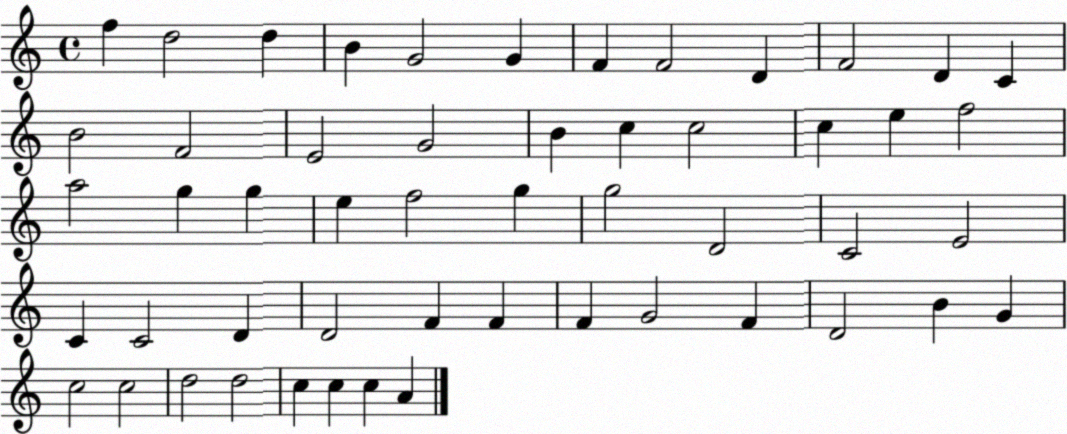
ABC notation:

X:1
T:
M:C
L:1/8
K:C
f2 d4 d2 | B2 G4 G2 | F2 F4 D2 | F4 D2 C2 |
B4 F4 | E4 G4 | B2 c2 c4 | c2 e2 f4 |
a4 g2 g2 | e2 f4 g2 | g4 D4 | C4 E4 |
C2 C4 D2 | D4 F2 F2 | F2 G4 F2 | D4 B2 G2 |
c4 c4 | d4 d4 | c2 c2 c2 A2 |]